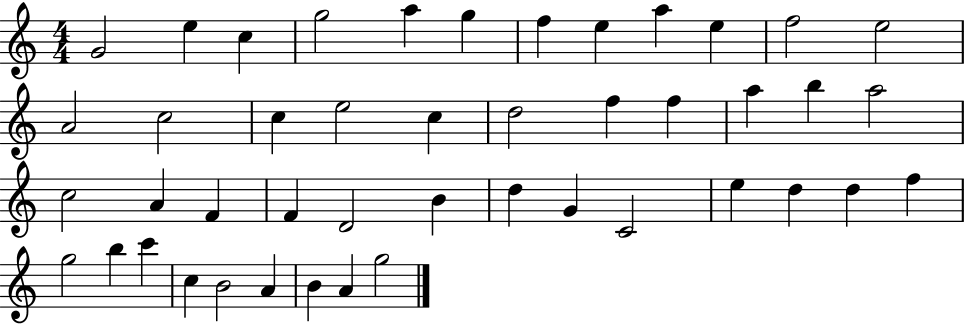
{
  \clef treble
  \numericTimeSignature
  \time 4/4
  \key c \major
  g'2 e''4 c''4 | g''2 a''4 g''4 | f''4 e''4 a''4 e''4 | f''2 e''2 | \break a'2 c''2 | c''4 e''2 c''4 | d''2 f''4 f''4 | a''4 b''4 a''2 | \break c''2 a'4 f'4 | f'4 d'2 b'4 | d''4 g'4 c'2 | e''4 d''4 d''4 f''4 | \break g''2 b''4 c'''4 | c''4 b'2 a'4 | b'4 a'4 g''2 | \bar "|."
}